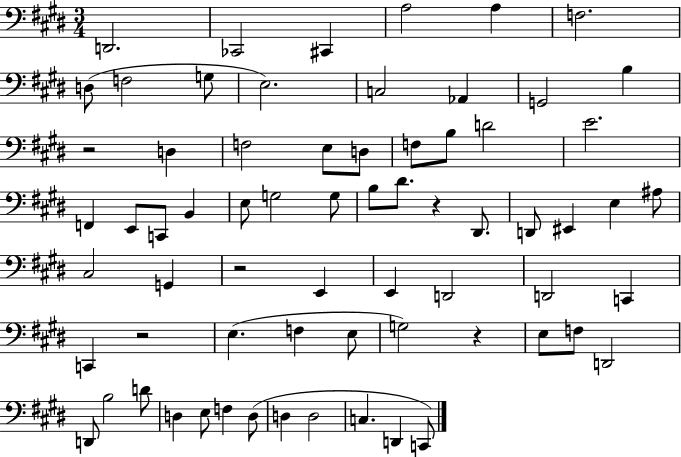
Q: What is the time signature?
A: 3/4